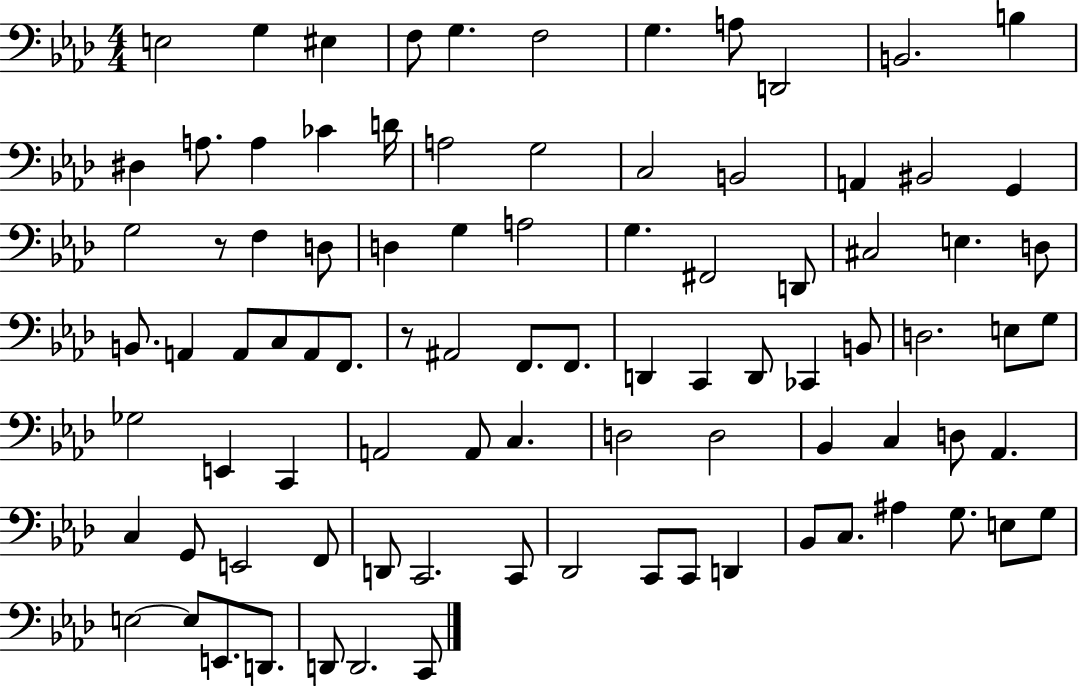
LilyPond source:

{
  \clef bass
  \numericTimeSignature
  \time 4/4
  \key aes \major
  e2 g4 eis4 | f8 g4. f2 | g4. a8 d,2 | b,2. b4 | \break dis4 a8. a4 ces'4 d'16 | a2 g2 | c2 b,2 | a,4 bis,2 g,4 | \break g2 r8 f4 d8 | d4 g4 a2 | g4. fis,2 d,8 | cis2 e4. d8 | \break b,8. a,4 a,8 c8 a,8 f,8. | r8 ais,2 f,8. f,8. | d,4 c,4 d,8 ces,4 b,8 | d2. e8 g8 | \break ges2 e,4 c,4 | a,2 a,8 c4. | d2 d2 | bes,4 c4 d8 aes,4. | \break c4 g,8 e,2 f,8 | d,8 c,2. c,8 | des,2 c,8 c,8 d,4 | bes,8 c8. ais4 g8. e8 g8 | \break e2~ e8 e,8. d,8. | d,8 d,2. c,8 | \bar "|."
}